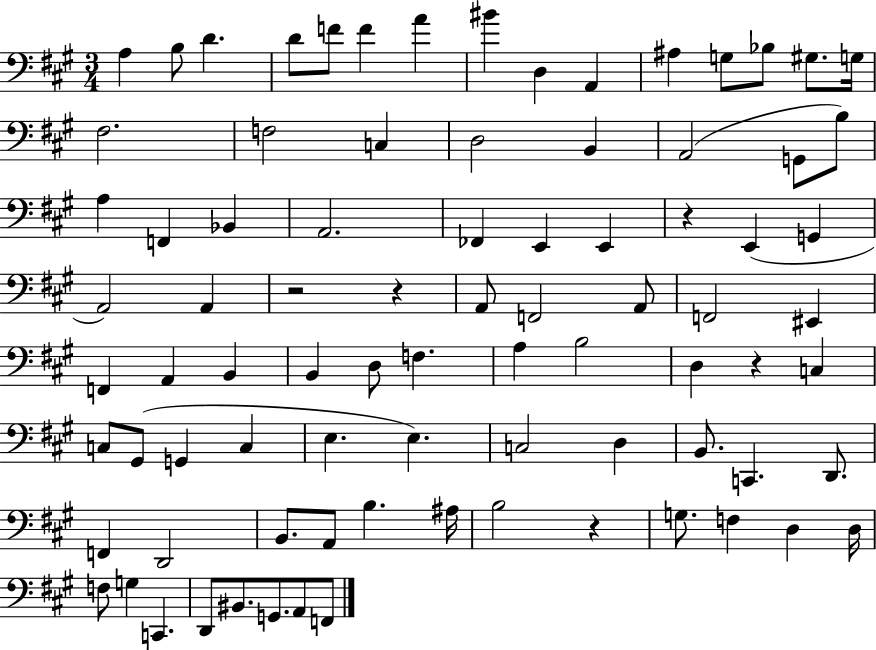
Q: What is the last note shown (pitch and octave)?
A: F2